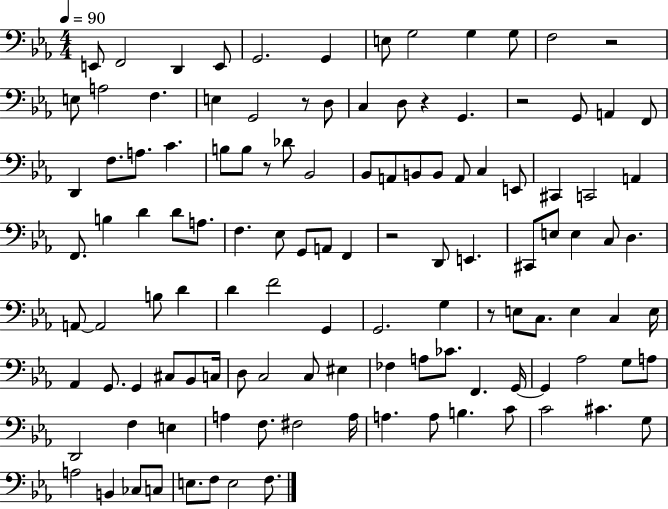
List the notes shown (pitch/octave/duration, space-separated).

E2/e F2/h D2/q E2/e G2/h. G2/q E3/e G3/h G3/q G3/e F3/h R/h E3/e A3/h F3/q. E3/q G2/h R/e D3/e C3/q D3/e R/q G2/q. R/h G2/e A2/q F2/e D2/q F3/e. A3/e. C4/q. B3/e B3/e R/e Db4/e Bb2/h Bb2/e A2/e B2/e B2/e A2/e C3/q E2/e C#2/q C2/h A2/q F2/e. B3/q D4/q D4/e A3/e. F3/q. Eb3/e G2/e A2/e F2/q R/h D2/e E2/q. C#2/e E3/e E3/q C3/e D3/q. A2/e A2/h B3/e D4/q D4/q F4/h G2/q G2/h. G3/q R/e E3/e C3/e. E3/q C3/q E3/s Ab2/q G2/e. G2/q C#3/e Bb2/e C3/s D3/e C3/h C3/e E#3/q Fb3/q A3/e Cb4/e. F2/q. G2/s G2/q Ab3/h G3/e A3/e D2/h F3/q E3/q A3/q F3/e. F#3/h A3/s A3/q. A3/e B3/q. C4/e C4/h C#4/q. G3/e A3/h B2/q Cb3/e C3/e E3/e. F3/e E3/h F3/e.